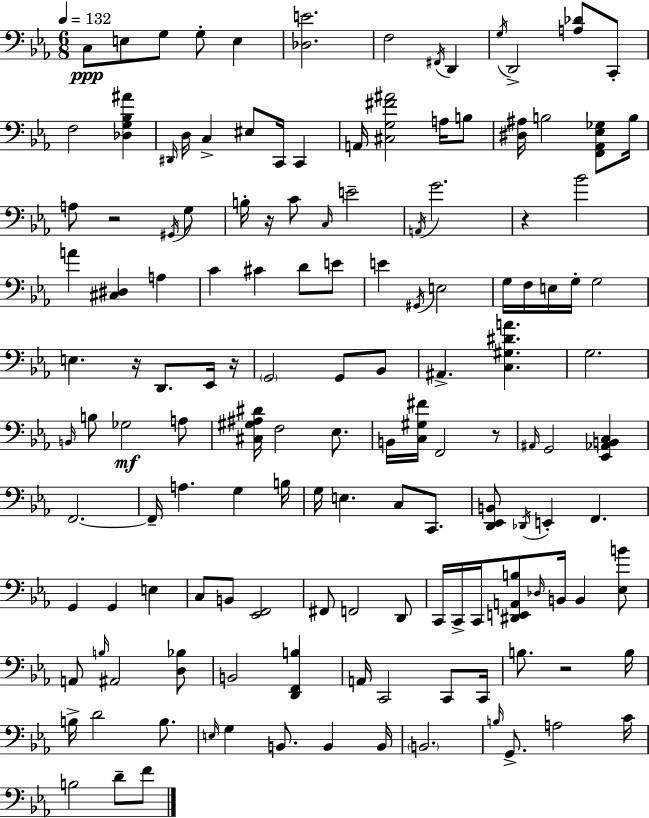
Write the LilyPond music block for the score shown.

{
  \clef bass
  \numericTimeSignature
  \time 6/8
  \key c \minor
  \tempo 4 = 132
  c8\ppp e8 g8 g8-. e4 | <des e'>2. | f2 \acciaccatura { fis,16 } d,4 | \acciaccatura { g16 } d,2-> <a des'>8 c,8-. | \break f2 <des g bes ais'>4 | \grace { dis,16 } d16 c4-> eis8 c,16 c,4 | a,16 <cis g fis' ais'>2 a16 b8 | <dis ais>16 b2 <f, aes, ees ges>8 b16 | \break a8 r2 \acciaccatura { gis,16 } g8 | b16-. r16 c'8 \grace { c16 } e'2-- | \acciaccatura { a,16 } g'2. | r4 bes'2 | \break a'4 <cis dis>4 a4 | c'4 cis'4 d'8 e'8 | e'4 \acciaccatura { gis,16 } e2 | g16 f16 e16 g16-. g2 | \break e4. r16 d,8. ees,16 r16 | \parenthesize g,2 g,8 bes,8 | ais,4.-> <c gis dis' a'>4. | g2. | \break \grace { b,16 } b8 ges2\mf a8 | <cis gis ais dis'>16 f2 ees8. | b,16 <c gis fis'>16 f,2 r8 | \grace { ais,16 } g,2 <ees, aes, b, c>4 | \break f,2.~ | f,16-- a4. g4 b16 | g16 e4. c8 c,8. | <d, ees, b,>8 \acciaccatura { des,16 } e,4-. f,4. | \break g,4 g,4 e4 | c8 b,8 <ees, f,>2 | fis,8 f,2 d,8 | c,16 c,16-> c,16 <dis, e, a, b>8 \grace { des16 } b,16 b,4 <ees b'>8 | \break a,8 \grace { b16 } ais,2 <d bes>8 | b,2 <d, f, b>4 | a,16 c,2 c,8 c,16 | b8. r2 b16 | \break b16-> d'2 b8. | \grace { e16 } g4 b,8. b,4 b,16 | \parenthesize b,2. | \grace { b16 } g,8.-> a2 c'16 | \break b2 d'8-- f'8 | \bar "|."
}